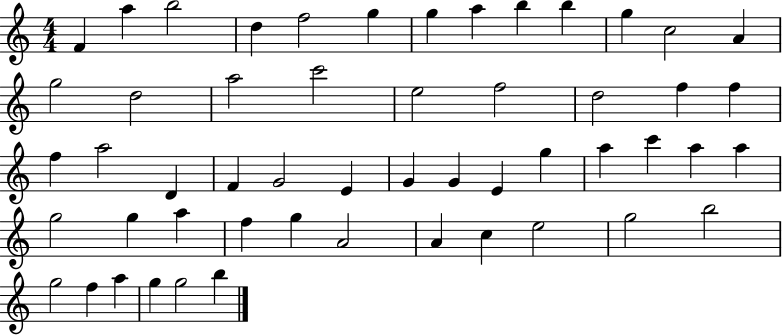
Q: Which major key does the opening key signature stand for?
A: C major